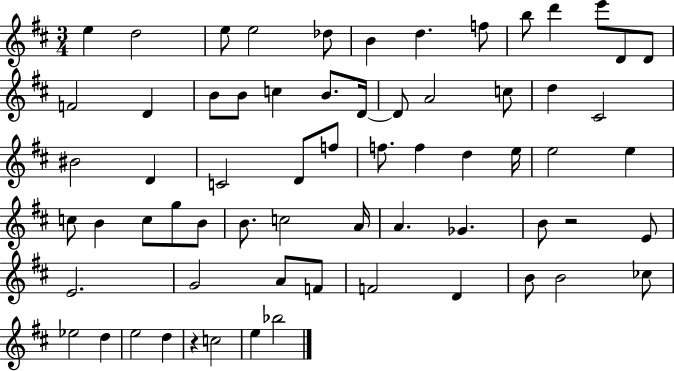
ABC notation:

X:1
T:
M:3/4
L:1/8
K:D
e2 d4 | e e4 _d | B2 d3 =f | b d'2 e' D D |
=F4 D2 | B B =c2 B3/2 D/2- | D A4 =c | d2 C4 |
^B4 D2 | =C4 D =f | =f3/2 =f2 d2 e/2 | e4 e2 |
=c B2 =c g B | B3/2 =c4 A/2 | A3 _G3 | B z4 E |
E6 | G4 A =F | =F4 D2 | B B4 _c |
_e4 d2 | e4 d2 | z2 =c4 | e2 _b4 |]